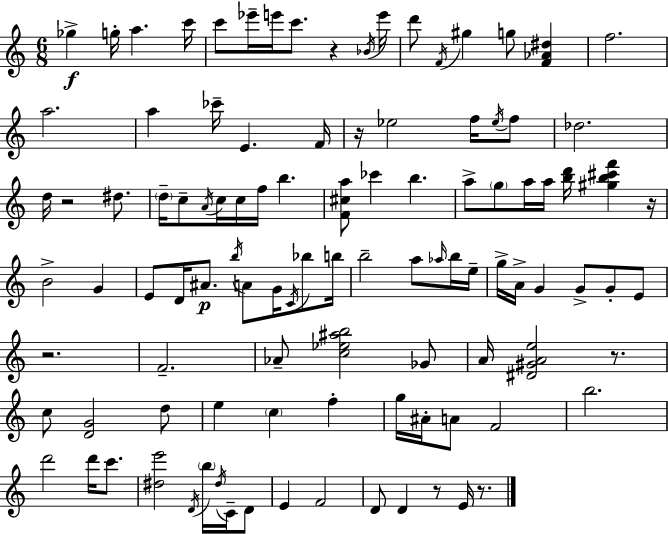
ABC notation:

X:1
T:
M:6/8
L:1/8
K:C
!f!!accent!_g2 .=g/2 a3 c'/2 | c' !tenuto!_e'/2 =e'/2 c'3/2 z2 {/_B/2} =e'/2 | d' {/F/2} ^g2 =g [F_A^d]2 | f6 |
a6 | a2 !tenuto!_c'/2 E3 F/2 | z/2 _e4 f/2 {/_e/2} f | _d6 |
d/2 z4 ^d3/2 | !tenuto!d/2 !tenuto!c {/A/2} c/2 c/2 f/2 b3 | [F^ca] _c'2 b3 | !accent!a g a/2 a/2 [bd']/2 [^gb^c'f']2 z/2 |
!accent!B4 G2 | E D/2 !p!^A3/2 {/b/2} =A G/2 {/C/2} _b =b/2 | !tenuto!b4 a {_a/2} b/2 !tenuto!e/2 | !accent!g/2 !accent!A/2 G2 !accent!G .G E |
z6 | !tenuto!F6 | !tenuto!_A [c_e^ab]4 _G | A/2 [^D^GAe]4 z3/2 |
c [DG]4 d | e2 c2 .f2 | g/2 .^A/2 =A F4 | b6 |
d'4 d'/2 c'3/2 | [^de']4 {/=D/2} b/2 {/^d/2} !tenuto!C/2 =D | E2 F4 | D D2 z E/2 z3/2 |]